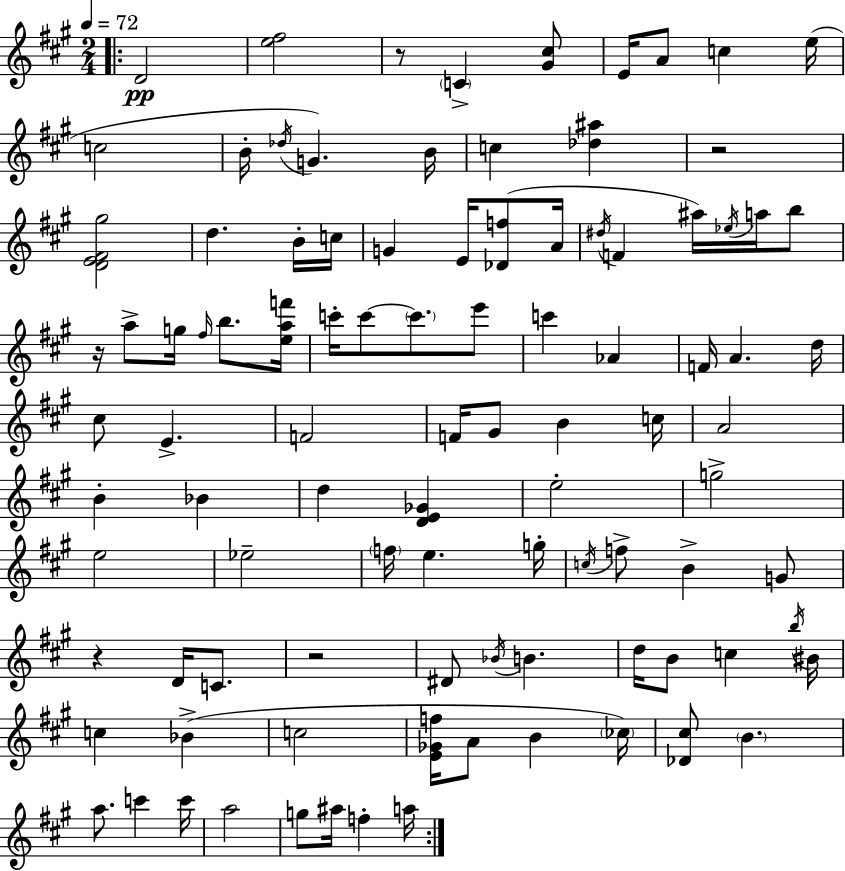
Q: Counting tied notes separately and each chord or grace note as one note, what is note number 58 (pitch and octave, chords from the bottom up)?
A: E5